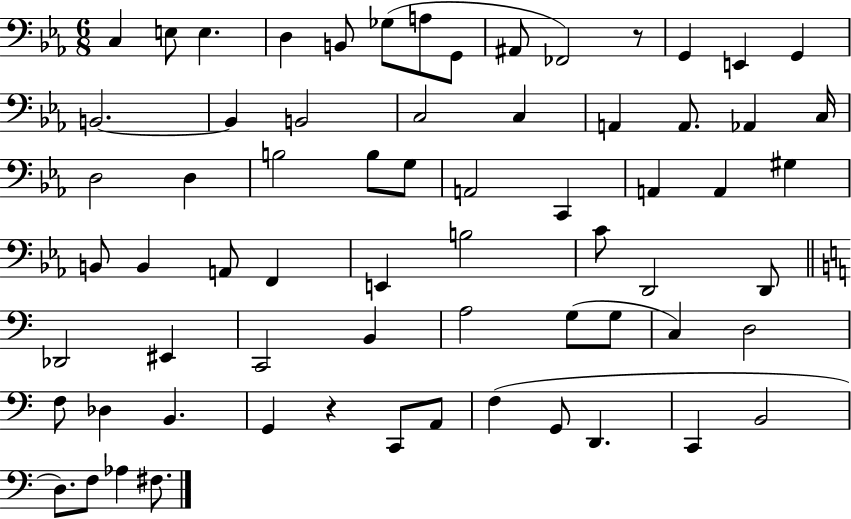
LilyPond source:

{
  \clef bass
  \numericTimeSignature
  \time 6/8
  \key ees \major
  c4 e8 e4. | d4 b,8 ges8( a8 g,8 | ais,8 fes,2) r8 | g,4 e,4 g,4 | \break b,2.~ | b,4 b,2 | c2 c4 | a,4 a,8. aes,4 c16 | \break d2 d4 | b2 b8 g8 | a,2 c,4 | a,4 a,4 gis4 | \break b,8 b,4 a,8 f,4 | e,4 b2 | c'8 d,2 d,8 | \bar "||" \break \key a \minor des,2 eis,4 | c,2 b,4 | a2 g8( g8 | c4) d2 | \break f8 des4 b,4. | g,4 r4 c,8 a,8 | f4( g,8 d,4. | c,4 b,2 | \break d8.) f8 aes4 fis8. | \bar "|."
}